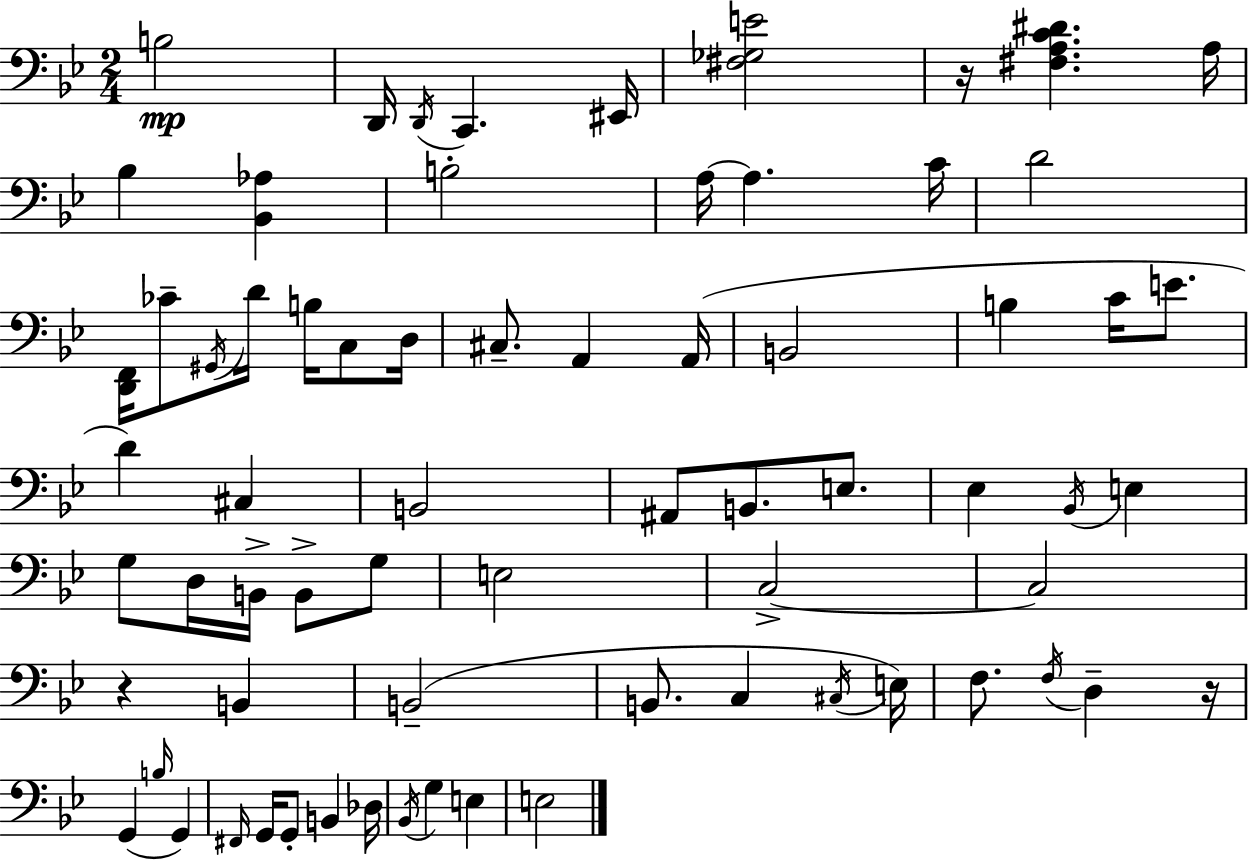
X:1
T:
M:2/4
L:1/8
K:Bb clef=bass
!mp!=B,4 | D,,/2 {/D,,/2} C,,3 ^E,,/2 | [^F,_G,=E]4 | z/2 [^F,A,C^D]3 A,/2 |
B,2 [B,,_A,]2 | .=B,4 | A,/2- A,3 C/2 | D4 |
[D,,F,,]/2 !tenuto!_C {/^G,,/2} D/2 =B,/2 =C, D,/2 | !tenuto!^C,3/2 A,,2 (A,,/2 | =B,,4 | =B,2 C/2 =E3/2 |
D2) ^C,2 | =B,,4 | ^A,, =B,,3/2 =E,3/2 | E,2 {/B,,/2} =E,2 |
G, D,/2 !accent!=B,,/2 !accent!=B,, G, | =E,4 | !accent!C,4- | C,4 |
z2 =B,,2 | (!tenuto!=B,,4 | =B,,3/2 C,2 {/^C,/2} =E,/2) | F,3/2 {/F,/2} !tenuto!D,2 z/2 |
(G,,2 {=B,/2} G,,2) | {^F,,/2} G,,/2 .G,, =B,,2 _D,/2 | {/B,,/2} G,2 =E,2 | =E,4 |]